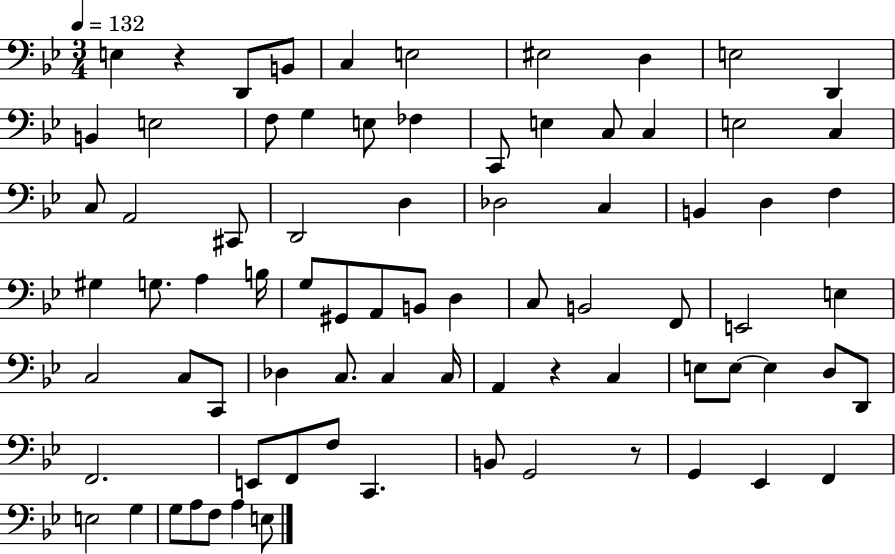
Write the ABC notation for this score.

X:1
T:
M:3/4
L:1/8
Q:1/4=132
K:Bb clef=bass
=E,2 z2 D,, =B,, | C,2 =E,4 | ^E,4 D,2 | =E,4 D,,2 |
=B,,2 =E,4 | F, G,2 =E, _F,2 | C,, =E,2 C, C,2 | =E,4 C,2 |
C, A,,4 ^C,, | D,,4 D,2 | _D,4 C,2 | =B,,2 D,2 F,2 |
^G,2 =G,3/2 A,2 =B,/2 | G, ^G,, A,, =B,, D,2 | C, =B,,4 F,, | =E,,4 =E,2 |
C,4 C, C,, | _D,2 C,3/2 C,2 C,/2 | A,,2 z2 C,2 | =E, =E,- =E,2 D, D,, |
F,,6 | =E,, F,, F, C,,3 | =B,, G,,4 z | G,,2 E,,2 F,,2 |
=E,4 G,2 | G, A, F, A,2 =E, |]